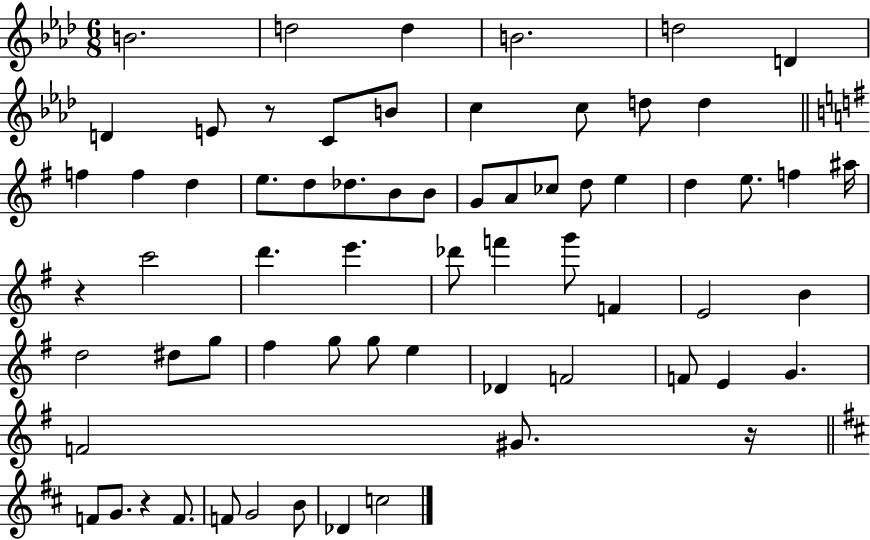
{
  \clef treble
  \numericTimeSignature
  \time 6/8
  \key aes \major
  b'2. | d''2 d''4 | b'2. | d''2 d'4 | \break d'4 e'8 r8 c'8 b'8 | c''4 c''8 d''8 d''4 | \bar "||" \break \key e \minor f''4 f''4 d''4 | e''8. d''8 des''8. b'8 b'8 | g'8 a'8 ces''8 d''8 e''4 | d''4 e''8. f''4 ais''16 | \break r4 c'''2 | d'''4. e'''4. | des'''8 f'''4 g'''8 f'4 | e'2 b'4 | \break d''2 dis''8 g''8 | fis''4 g''8 g''8 e''4 | des'4 f'2 | f'8 e'4 g'4. | \break f'2 gis'8. r16 | \bar "||" \break \key d \major f'8 g'8. r4 f'8. | f'8 g'2 b'8 | des'4 c''2 | \bar "|."
}